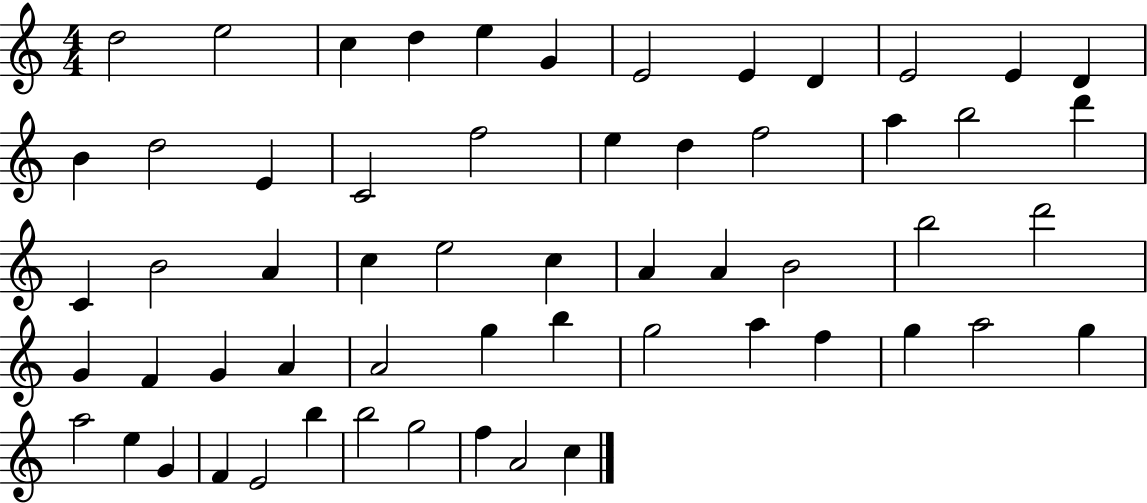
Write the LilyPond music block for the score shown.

{
  \clef treble
  \numericTimeSignature
  \time 4/4
  \key c \major
  d''2 e''2 | c''4 d''4 e''4 g'4 | e'2 e'4 d'4 | e'2 e'4 d'4 | \break b'4 d''2 e'4 | c'2 f''2 | e''4 d''4 f''2 | a''4 b''2 d'''4 | \break c'4 b'2 a'4 | c''4 e''2 c''4 | a'4 a'4 b'2 | b''2 d'''2 | \break g'4 f'4 g'4 a'4 | a'2 g''4 b''4 | g''2 a''4 f''4 | g''4 a''2 g''4 | \break a''2 e''4 g'4 | f'4 e'2 b''4 | b''2 g''2 | f''4 a'2 c''4 | \break \bar "|."
}